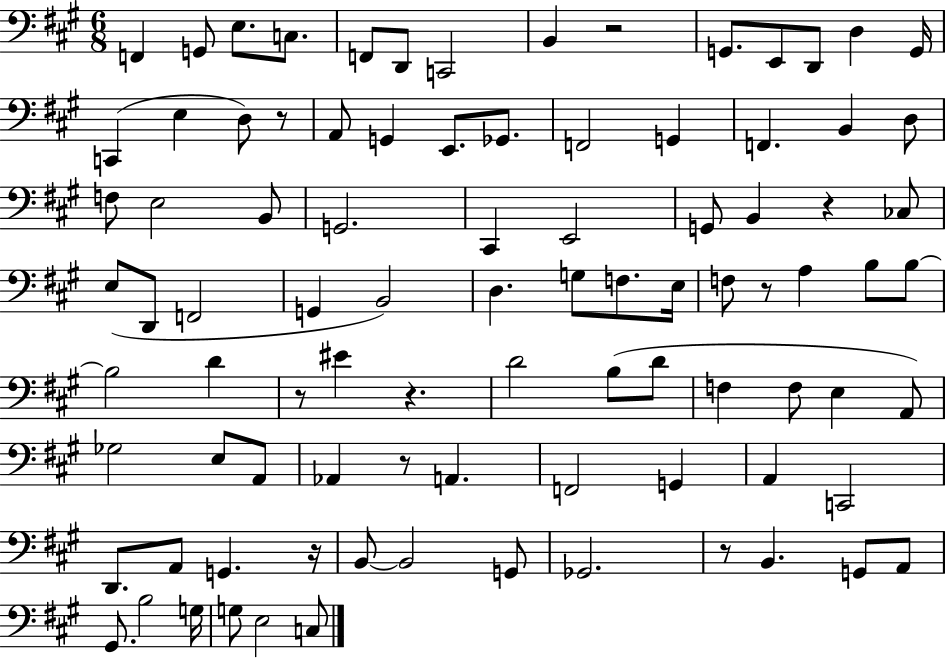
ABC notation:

X:1
T:
M:6/8
L:1/8
K:A clef=bass
=F,,2 =G,, E,3/2 =C,3/2 | =F,, D,, =C,,4 | B,,2 z4 | =G,,3/2 E,, D,, D,2 =G,,/2 |
(=C,,2 E,2 D,) z | A,, =G,,2 E,,3/2 _G,,3/2 | =F,,4 =G,,2 | =F,,3 B,,2 D, |
=F, E,4 B,, | =G,,6 | C,,2 E,,4 | =G,, B,,2 z2 _C, |
(E, D,, =F,,4 | =G,,2 B,,4) | D,3 =G, =F,3/2 E,/2 | =F, z A,2 B, B,- |
B,4 D2 | z ^E2 z3 | D4 (B, D | =F,2 =F, E,2 A,,) |
_G,4 E, A,, | _A,,2 z =A,,3 | =F,,4 =G,,2 | A,,2 =C,,4 |
D,,3/2 A,, =G,,3 z/2 | B,,- B,,4 =G,, | _G,,6 | z B,,3 =G,, A,, |
G,,3/2 B,4 =G,/2 | =G, E,4 =C, |]